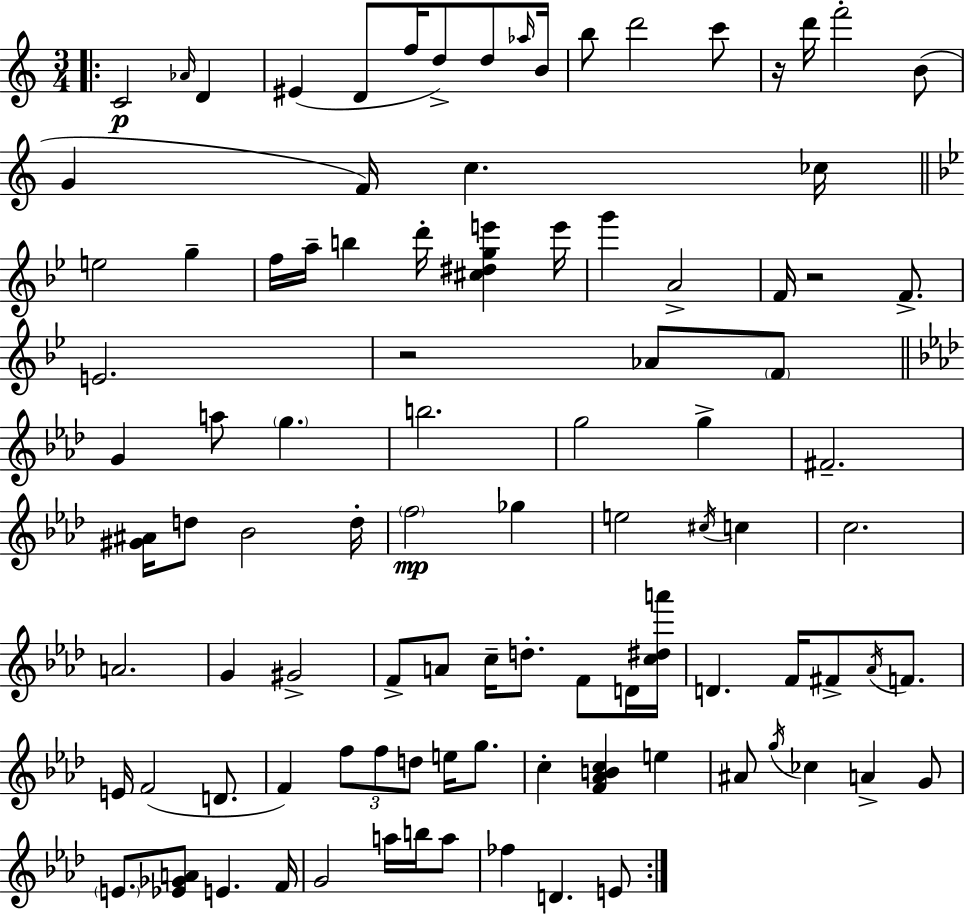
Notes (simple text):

C4/h {Ab4/s} D4/q E#4/q D4/e F5/s D5/e D5/e {Ab5/s} B4/s B5/e D6/h C6/e R/s D6/s F6/h B4/e G4/q F4/s C5/q. Cb5/s E5/h G5/q F5/s A5/s B5/q D6/s [C#5,D#5,G5,E6]/q E6/s G6/q A4/h F4/s R/h F4/e. E4/h. R/h Ab4/e F4/e G4/q A5/e G5/q. B5/h. G5/h G5/q F#4/h. [G#4,A#4]/s D5/e Bb4/h D5/s F5/h Gb5/q E5/h {C#5/s} C5/q C5/h. A4/h. G4/q G#4/h F4/e A4/e C5/s D5/e. F4/e D4/s [C5,D#5,A6]/s D4/q. F4/s F#4/e {Ab4/s} F4/e. E4/s F4/h D4/e. F4/q 3(F5/e F5/e D5/e) E5/s G5/e. C5/q [F4,Ab4,B4,C5]/q E5/q A#4/e {G5/s} Cb5/q A4/q G4/e E4/e. [Eb4,Gb4,A4]/e E4/q. F4/s G4/h A5/s B5/s A5/e Fb5/q D4/q. E4/e